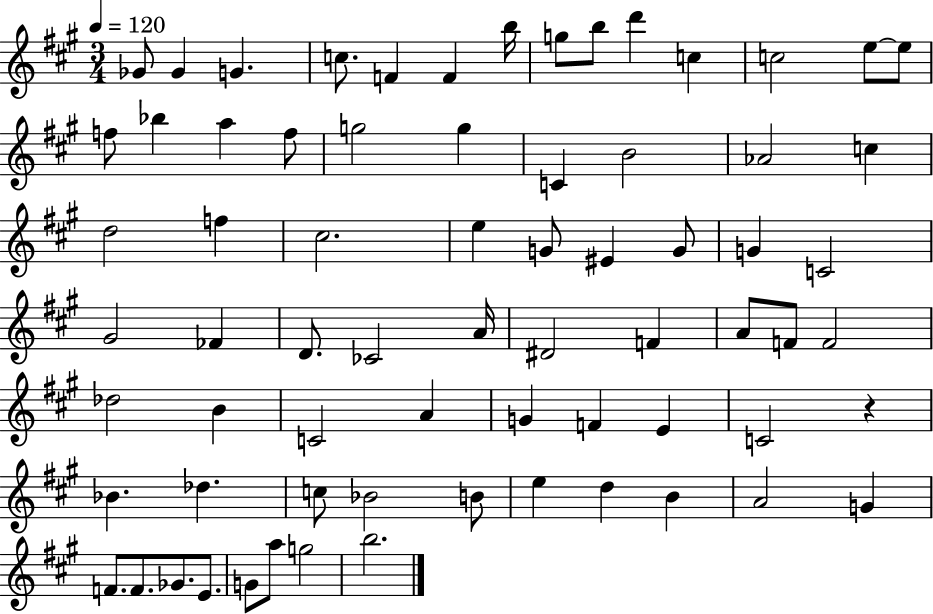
Gb4/e Gb4/q G4/q. C5/e. F4/q F4/q B5/s G5/e B5/e D6/q C5/q C5/h E5/e E5/e F5/e Bb5/q A5/q F5/e G5/h G5/q C4/q B4/h Ab4/h C5/q D5/h F5/q C#5/h. E5/q G4/e E#4/q G4/e G4/q C4/h G#4/h Fb4/q D4/e. Cb4/h A4/s D#4/h F4/q A4/e F4/e F4/h Db5/h B4/q C4/h A4/q G4/q F4/q E4/q C4/h R/q Bb4/q. Db5/q. C5/e Bb4/h B4/e E5/q D5/q B4/q A4/h G4/q F4/e. F4/e. Gb4/e. E4/e. G4/e A5/e G5/h B5/h.